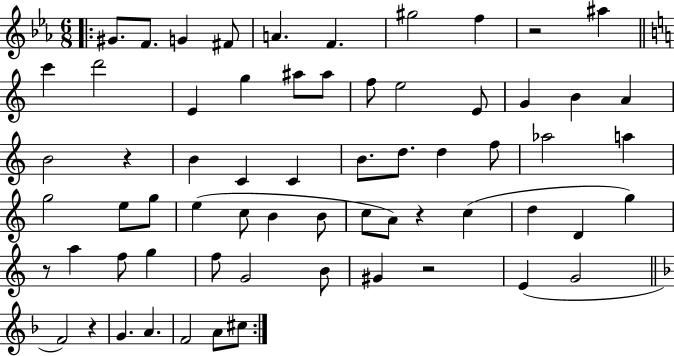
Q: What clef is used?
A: treble